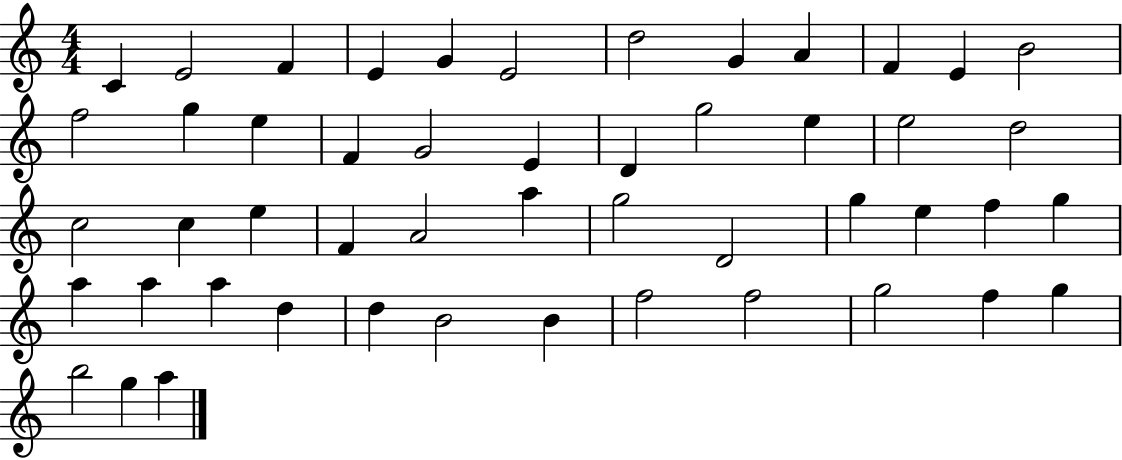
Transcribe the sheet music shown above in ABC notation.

X:1
T:
M:4/4
L:1/8
K:C
C2 E4 F2 | E2 G2 E4 | d4 G2 A2 | F2 E2 B4 |
f4 g2 e2 | F2 G4 E2 | D2 g4 e2 | e4 d4 |
c4 c2 e2 | F2 A4 a2 | g4 D4 | g2 e2 f2 g2 |
a2 a2 a2 d2 | d2 B4 B2 | f4 f4 | g4 f2 g2 |
b4 g2 a2 |]